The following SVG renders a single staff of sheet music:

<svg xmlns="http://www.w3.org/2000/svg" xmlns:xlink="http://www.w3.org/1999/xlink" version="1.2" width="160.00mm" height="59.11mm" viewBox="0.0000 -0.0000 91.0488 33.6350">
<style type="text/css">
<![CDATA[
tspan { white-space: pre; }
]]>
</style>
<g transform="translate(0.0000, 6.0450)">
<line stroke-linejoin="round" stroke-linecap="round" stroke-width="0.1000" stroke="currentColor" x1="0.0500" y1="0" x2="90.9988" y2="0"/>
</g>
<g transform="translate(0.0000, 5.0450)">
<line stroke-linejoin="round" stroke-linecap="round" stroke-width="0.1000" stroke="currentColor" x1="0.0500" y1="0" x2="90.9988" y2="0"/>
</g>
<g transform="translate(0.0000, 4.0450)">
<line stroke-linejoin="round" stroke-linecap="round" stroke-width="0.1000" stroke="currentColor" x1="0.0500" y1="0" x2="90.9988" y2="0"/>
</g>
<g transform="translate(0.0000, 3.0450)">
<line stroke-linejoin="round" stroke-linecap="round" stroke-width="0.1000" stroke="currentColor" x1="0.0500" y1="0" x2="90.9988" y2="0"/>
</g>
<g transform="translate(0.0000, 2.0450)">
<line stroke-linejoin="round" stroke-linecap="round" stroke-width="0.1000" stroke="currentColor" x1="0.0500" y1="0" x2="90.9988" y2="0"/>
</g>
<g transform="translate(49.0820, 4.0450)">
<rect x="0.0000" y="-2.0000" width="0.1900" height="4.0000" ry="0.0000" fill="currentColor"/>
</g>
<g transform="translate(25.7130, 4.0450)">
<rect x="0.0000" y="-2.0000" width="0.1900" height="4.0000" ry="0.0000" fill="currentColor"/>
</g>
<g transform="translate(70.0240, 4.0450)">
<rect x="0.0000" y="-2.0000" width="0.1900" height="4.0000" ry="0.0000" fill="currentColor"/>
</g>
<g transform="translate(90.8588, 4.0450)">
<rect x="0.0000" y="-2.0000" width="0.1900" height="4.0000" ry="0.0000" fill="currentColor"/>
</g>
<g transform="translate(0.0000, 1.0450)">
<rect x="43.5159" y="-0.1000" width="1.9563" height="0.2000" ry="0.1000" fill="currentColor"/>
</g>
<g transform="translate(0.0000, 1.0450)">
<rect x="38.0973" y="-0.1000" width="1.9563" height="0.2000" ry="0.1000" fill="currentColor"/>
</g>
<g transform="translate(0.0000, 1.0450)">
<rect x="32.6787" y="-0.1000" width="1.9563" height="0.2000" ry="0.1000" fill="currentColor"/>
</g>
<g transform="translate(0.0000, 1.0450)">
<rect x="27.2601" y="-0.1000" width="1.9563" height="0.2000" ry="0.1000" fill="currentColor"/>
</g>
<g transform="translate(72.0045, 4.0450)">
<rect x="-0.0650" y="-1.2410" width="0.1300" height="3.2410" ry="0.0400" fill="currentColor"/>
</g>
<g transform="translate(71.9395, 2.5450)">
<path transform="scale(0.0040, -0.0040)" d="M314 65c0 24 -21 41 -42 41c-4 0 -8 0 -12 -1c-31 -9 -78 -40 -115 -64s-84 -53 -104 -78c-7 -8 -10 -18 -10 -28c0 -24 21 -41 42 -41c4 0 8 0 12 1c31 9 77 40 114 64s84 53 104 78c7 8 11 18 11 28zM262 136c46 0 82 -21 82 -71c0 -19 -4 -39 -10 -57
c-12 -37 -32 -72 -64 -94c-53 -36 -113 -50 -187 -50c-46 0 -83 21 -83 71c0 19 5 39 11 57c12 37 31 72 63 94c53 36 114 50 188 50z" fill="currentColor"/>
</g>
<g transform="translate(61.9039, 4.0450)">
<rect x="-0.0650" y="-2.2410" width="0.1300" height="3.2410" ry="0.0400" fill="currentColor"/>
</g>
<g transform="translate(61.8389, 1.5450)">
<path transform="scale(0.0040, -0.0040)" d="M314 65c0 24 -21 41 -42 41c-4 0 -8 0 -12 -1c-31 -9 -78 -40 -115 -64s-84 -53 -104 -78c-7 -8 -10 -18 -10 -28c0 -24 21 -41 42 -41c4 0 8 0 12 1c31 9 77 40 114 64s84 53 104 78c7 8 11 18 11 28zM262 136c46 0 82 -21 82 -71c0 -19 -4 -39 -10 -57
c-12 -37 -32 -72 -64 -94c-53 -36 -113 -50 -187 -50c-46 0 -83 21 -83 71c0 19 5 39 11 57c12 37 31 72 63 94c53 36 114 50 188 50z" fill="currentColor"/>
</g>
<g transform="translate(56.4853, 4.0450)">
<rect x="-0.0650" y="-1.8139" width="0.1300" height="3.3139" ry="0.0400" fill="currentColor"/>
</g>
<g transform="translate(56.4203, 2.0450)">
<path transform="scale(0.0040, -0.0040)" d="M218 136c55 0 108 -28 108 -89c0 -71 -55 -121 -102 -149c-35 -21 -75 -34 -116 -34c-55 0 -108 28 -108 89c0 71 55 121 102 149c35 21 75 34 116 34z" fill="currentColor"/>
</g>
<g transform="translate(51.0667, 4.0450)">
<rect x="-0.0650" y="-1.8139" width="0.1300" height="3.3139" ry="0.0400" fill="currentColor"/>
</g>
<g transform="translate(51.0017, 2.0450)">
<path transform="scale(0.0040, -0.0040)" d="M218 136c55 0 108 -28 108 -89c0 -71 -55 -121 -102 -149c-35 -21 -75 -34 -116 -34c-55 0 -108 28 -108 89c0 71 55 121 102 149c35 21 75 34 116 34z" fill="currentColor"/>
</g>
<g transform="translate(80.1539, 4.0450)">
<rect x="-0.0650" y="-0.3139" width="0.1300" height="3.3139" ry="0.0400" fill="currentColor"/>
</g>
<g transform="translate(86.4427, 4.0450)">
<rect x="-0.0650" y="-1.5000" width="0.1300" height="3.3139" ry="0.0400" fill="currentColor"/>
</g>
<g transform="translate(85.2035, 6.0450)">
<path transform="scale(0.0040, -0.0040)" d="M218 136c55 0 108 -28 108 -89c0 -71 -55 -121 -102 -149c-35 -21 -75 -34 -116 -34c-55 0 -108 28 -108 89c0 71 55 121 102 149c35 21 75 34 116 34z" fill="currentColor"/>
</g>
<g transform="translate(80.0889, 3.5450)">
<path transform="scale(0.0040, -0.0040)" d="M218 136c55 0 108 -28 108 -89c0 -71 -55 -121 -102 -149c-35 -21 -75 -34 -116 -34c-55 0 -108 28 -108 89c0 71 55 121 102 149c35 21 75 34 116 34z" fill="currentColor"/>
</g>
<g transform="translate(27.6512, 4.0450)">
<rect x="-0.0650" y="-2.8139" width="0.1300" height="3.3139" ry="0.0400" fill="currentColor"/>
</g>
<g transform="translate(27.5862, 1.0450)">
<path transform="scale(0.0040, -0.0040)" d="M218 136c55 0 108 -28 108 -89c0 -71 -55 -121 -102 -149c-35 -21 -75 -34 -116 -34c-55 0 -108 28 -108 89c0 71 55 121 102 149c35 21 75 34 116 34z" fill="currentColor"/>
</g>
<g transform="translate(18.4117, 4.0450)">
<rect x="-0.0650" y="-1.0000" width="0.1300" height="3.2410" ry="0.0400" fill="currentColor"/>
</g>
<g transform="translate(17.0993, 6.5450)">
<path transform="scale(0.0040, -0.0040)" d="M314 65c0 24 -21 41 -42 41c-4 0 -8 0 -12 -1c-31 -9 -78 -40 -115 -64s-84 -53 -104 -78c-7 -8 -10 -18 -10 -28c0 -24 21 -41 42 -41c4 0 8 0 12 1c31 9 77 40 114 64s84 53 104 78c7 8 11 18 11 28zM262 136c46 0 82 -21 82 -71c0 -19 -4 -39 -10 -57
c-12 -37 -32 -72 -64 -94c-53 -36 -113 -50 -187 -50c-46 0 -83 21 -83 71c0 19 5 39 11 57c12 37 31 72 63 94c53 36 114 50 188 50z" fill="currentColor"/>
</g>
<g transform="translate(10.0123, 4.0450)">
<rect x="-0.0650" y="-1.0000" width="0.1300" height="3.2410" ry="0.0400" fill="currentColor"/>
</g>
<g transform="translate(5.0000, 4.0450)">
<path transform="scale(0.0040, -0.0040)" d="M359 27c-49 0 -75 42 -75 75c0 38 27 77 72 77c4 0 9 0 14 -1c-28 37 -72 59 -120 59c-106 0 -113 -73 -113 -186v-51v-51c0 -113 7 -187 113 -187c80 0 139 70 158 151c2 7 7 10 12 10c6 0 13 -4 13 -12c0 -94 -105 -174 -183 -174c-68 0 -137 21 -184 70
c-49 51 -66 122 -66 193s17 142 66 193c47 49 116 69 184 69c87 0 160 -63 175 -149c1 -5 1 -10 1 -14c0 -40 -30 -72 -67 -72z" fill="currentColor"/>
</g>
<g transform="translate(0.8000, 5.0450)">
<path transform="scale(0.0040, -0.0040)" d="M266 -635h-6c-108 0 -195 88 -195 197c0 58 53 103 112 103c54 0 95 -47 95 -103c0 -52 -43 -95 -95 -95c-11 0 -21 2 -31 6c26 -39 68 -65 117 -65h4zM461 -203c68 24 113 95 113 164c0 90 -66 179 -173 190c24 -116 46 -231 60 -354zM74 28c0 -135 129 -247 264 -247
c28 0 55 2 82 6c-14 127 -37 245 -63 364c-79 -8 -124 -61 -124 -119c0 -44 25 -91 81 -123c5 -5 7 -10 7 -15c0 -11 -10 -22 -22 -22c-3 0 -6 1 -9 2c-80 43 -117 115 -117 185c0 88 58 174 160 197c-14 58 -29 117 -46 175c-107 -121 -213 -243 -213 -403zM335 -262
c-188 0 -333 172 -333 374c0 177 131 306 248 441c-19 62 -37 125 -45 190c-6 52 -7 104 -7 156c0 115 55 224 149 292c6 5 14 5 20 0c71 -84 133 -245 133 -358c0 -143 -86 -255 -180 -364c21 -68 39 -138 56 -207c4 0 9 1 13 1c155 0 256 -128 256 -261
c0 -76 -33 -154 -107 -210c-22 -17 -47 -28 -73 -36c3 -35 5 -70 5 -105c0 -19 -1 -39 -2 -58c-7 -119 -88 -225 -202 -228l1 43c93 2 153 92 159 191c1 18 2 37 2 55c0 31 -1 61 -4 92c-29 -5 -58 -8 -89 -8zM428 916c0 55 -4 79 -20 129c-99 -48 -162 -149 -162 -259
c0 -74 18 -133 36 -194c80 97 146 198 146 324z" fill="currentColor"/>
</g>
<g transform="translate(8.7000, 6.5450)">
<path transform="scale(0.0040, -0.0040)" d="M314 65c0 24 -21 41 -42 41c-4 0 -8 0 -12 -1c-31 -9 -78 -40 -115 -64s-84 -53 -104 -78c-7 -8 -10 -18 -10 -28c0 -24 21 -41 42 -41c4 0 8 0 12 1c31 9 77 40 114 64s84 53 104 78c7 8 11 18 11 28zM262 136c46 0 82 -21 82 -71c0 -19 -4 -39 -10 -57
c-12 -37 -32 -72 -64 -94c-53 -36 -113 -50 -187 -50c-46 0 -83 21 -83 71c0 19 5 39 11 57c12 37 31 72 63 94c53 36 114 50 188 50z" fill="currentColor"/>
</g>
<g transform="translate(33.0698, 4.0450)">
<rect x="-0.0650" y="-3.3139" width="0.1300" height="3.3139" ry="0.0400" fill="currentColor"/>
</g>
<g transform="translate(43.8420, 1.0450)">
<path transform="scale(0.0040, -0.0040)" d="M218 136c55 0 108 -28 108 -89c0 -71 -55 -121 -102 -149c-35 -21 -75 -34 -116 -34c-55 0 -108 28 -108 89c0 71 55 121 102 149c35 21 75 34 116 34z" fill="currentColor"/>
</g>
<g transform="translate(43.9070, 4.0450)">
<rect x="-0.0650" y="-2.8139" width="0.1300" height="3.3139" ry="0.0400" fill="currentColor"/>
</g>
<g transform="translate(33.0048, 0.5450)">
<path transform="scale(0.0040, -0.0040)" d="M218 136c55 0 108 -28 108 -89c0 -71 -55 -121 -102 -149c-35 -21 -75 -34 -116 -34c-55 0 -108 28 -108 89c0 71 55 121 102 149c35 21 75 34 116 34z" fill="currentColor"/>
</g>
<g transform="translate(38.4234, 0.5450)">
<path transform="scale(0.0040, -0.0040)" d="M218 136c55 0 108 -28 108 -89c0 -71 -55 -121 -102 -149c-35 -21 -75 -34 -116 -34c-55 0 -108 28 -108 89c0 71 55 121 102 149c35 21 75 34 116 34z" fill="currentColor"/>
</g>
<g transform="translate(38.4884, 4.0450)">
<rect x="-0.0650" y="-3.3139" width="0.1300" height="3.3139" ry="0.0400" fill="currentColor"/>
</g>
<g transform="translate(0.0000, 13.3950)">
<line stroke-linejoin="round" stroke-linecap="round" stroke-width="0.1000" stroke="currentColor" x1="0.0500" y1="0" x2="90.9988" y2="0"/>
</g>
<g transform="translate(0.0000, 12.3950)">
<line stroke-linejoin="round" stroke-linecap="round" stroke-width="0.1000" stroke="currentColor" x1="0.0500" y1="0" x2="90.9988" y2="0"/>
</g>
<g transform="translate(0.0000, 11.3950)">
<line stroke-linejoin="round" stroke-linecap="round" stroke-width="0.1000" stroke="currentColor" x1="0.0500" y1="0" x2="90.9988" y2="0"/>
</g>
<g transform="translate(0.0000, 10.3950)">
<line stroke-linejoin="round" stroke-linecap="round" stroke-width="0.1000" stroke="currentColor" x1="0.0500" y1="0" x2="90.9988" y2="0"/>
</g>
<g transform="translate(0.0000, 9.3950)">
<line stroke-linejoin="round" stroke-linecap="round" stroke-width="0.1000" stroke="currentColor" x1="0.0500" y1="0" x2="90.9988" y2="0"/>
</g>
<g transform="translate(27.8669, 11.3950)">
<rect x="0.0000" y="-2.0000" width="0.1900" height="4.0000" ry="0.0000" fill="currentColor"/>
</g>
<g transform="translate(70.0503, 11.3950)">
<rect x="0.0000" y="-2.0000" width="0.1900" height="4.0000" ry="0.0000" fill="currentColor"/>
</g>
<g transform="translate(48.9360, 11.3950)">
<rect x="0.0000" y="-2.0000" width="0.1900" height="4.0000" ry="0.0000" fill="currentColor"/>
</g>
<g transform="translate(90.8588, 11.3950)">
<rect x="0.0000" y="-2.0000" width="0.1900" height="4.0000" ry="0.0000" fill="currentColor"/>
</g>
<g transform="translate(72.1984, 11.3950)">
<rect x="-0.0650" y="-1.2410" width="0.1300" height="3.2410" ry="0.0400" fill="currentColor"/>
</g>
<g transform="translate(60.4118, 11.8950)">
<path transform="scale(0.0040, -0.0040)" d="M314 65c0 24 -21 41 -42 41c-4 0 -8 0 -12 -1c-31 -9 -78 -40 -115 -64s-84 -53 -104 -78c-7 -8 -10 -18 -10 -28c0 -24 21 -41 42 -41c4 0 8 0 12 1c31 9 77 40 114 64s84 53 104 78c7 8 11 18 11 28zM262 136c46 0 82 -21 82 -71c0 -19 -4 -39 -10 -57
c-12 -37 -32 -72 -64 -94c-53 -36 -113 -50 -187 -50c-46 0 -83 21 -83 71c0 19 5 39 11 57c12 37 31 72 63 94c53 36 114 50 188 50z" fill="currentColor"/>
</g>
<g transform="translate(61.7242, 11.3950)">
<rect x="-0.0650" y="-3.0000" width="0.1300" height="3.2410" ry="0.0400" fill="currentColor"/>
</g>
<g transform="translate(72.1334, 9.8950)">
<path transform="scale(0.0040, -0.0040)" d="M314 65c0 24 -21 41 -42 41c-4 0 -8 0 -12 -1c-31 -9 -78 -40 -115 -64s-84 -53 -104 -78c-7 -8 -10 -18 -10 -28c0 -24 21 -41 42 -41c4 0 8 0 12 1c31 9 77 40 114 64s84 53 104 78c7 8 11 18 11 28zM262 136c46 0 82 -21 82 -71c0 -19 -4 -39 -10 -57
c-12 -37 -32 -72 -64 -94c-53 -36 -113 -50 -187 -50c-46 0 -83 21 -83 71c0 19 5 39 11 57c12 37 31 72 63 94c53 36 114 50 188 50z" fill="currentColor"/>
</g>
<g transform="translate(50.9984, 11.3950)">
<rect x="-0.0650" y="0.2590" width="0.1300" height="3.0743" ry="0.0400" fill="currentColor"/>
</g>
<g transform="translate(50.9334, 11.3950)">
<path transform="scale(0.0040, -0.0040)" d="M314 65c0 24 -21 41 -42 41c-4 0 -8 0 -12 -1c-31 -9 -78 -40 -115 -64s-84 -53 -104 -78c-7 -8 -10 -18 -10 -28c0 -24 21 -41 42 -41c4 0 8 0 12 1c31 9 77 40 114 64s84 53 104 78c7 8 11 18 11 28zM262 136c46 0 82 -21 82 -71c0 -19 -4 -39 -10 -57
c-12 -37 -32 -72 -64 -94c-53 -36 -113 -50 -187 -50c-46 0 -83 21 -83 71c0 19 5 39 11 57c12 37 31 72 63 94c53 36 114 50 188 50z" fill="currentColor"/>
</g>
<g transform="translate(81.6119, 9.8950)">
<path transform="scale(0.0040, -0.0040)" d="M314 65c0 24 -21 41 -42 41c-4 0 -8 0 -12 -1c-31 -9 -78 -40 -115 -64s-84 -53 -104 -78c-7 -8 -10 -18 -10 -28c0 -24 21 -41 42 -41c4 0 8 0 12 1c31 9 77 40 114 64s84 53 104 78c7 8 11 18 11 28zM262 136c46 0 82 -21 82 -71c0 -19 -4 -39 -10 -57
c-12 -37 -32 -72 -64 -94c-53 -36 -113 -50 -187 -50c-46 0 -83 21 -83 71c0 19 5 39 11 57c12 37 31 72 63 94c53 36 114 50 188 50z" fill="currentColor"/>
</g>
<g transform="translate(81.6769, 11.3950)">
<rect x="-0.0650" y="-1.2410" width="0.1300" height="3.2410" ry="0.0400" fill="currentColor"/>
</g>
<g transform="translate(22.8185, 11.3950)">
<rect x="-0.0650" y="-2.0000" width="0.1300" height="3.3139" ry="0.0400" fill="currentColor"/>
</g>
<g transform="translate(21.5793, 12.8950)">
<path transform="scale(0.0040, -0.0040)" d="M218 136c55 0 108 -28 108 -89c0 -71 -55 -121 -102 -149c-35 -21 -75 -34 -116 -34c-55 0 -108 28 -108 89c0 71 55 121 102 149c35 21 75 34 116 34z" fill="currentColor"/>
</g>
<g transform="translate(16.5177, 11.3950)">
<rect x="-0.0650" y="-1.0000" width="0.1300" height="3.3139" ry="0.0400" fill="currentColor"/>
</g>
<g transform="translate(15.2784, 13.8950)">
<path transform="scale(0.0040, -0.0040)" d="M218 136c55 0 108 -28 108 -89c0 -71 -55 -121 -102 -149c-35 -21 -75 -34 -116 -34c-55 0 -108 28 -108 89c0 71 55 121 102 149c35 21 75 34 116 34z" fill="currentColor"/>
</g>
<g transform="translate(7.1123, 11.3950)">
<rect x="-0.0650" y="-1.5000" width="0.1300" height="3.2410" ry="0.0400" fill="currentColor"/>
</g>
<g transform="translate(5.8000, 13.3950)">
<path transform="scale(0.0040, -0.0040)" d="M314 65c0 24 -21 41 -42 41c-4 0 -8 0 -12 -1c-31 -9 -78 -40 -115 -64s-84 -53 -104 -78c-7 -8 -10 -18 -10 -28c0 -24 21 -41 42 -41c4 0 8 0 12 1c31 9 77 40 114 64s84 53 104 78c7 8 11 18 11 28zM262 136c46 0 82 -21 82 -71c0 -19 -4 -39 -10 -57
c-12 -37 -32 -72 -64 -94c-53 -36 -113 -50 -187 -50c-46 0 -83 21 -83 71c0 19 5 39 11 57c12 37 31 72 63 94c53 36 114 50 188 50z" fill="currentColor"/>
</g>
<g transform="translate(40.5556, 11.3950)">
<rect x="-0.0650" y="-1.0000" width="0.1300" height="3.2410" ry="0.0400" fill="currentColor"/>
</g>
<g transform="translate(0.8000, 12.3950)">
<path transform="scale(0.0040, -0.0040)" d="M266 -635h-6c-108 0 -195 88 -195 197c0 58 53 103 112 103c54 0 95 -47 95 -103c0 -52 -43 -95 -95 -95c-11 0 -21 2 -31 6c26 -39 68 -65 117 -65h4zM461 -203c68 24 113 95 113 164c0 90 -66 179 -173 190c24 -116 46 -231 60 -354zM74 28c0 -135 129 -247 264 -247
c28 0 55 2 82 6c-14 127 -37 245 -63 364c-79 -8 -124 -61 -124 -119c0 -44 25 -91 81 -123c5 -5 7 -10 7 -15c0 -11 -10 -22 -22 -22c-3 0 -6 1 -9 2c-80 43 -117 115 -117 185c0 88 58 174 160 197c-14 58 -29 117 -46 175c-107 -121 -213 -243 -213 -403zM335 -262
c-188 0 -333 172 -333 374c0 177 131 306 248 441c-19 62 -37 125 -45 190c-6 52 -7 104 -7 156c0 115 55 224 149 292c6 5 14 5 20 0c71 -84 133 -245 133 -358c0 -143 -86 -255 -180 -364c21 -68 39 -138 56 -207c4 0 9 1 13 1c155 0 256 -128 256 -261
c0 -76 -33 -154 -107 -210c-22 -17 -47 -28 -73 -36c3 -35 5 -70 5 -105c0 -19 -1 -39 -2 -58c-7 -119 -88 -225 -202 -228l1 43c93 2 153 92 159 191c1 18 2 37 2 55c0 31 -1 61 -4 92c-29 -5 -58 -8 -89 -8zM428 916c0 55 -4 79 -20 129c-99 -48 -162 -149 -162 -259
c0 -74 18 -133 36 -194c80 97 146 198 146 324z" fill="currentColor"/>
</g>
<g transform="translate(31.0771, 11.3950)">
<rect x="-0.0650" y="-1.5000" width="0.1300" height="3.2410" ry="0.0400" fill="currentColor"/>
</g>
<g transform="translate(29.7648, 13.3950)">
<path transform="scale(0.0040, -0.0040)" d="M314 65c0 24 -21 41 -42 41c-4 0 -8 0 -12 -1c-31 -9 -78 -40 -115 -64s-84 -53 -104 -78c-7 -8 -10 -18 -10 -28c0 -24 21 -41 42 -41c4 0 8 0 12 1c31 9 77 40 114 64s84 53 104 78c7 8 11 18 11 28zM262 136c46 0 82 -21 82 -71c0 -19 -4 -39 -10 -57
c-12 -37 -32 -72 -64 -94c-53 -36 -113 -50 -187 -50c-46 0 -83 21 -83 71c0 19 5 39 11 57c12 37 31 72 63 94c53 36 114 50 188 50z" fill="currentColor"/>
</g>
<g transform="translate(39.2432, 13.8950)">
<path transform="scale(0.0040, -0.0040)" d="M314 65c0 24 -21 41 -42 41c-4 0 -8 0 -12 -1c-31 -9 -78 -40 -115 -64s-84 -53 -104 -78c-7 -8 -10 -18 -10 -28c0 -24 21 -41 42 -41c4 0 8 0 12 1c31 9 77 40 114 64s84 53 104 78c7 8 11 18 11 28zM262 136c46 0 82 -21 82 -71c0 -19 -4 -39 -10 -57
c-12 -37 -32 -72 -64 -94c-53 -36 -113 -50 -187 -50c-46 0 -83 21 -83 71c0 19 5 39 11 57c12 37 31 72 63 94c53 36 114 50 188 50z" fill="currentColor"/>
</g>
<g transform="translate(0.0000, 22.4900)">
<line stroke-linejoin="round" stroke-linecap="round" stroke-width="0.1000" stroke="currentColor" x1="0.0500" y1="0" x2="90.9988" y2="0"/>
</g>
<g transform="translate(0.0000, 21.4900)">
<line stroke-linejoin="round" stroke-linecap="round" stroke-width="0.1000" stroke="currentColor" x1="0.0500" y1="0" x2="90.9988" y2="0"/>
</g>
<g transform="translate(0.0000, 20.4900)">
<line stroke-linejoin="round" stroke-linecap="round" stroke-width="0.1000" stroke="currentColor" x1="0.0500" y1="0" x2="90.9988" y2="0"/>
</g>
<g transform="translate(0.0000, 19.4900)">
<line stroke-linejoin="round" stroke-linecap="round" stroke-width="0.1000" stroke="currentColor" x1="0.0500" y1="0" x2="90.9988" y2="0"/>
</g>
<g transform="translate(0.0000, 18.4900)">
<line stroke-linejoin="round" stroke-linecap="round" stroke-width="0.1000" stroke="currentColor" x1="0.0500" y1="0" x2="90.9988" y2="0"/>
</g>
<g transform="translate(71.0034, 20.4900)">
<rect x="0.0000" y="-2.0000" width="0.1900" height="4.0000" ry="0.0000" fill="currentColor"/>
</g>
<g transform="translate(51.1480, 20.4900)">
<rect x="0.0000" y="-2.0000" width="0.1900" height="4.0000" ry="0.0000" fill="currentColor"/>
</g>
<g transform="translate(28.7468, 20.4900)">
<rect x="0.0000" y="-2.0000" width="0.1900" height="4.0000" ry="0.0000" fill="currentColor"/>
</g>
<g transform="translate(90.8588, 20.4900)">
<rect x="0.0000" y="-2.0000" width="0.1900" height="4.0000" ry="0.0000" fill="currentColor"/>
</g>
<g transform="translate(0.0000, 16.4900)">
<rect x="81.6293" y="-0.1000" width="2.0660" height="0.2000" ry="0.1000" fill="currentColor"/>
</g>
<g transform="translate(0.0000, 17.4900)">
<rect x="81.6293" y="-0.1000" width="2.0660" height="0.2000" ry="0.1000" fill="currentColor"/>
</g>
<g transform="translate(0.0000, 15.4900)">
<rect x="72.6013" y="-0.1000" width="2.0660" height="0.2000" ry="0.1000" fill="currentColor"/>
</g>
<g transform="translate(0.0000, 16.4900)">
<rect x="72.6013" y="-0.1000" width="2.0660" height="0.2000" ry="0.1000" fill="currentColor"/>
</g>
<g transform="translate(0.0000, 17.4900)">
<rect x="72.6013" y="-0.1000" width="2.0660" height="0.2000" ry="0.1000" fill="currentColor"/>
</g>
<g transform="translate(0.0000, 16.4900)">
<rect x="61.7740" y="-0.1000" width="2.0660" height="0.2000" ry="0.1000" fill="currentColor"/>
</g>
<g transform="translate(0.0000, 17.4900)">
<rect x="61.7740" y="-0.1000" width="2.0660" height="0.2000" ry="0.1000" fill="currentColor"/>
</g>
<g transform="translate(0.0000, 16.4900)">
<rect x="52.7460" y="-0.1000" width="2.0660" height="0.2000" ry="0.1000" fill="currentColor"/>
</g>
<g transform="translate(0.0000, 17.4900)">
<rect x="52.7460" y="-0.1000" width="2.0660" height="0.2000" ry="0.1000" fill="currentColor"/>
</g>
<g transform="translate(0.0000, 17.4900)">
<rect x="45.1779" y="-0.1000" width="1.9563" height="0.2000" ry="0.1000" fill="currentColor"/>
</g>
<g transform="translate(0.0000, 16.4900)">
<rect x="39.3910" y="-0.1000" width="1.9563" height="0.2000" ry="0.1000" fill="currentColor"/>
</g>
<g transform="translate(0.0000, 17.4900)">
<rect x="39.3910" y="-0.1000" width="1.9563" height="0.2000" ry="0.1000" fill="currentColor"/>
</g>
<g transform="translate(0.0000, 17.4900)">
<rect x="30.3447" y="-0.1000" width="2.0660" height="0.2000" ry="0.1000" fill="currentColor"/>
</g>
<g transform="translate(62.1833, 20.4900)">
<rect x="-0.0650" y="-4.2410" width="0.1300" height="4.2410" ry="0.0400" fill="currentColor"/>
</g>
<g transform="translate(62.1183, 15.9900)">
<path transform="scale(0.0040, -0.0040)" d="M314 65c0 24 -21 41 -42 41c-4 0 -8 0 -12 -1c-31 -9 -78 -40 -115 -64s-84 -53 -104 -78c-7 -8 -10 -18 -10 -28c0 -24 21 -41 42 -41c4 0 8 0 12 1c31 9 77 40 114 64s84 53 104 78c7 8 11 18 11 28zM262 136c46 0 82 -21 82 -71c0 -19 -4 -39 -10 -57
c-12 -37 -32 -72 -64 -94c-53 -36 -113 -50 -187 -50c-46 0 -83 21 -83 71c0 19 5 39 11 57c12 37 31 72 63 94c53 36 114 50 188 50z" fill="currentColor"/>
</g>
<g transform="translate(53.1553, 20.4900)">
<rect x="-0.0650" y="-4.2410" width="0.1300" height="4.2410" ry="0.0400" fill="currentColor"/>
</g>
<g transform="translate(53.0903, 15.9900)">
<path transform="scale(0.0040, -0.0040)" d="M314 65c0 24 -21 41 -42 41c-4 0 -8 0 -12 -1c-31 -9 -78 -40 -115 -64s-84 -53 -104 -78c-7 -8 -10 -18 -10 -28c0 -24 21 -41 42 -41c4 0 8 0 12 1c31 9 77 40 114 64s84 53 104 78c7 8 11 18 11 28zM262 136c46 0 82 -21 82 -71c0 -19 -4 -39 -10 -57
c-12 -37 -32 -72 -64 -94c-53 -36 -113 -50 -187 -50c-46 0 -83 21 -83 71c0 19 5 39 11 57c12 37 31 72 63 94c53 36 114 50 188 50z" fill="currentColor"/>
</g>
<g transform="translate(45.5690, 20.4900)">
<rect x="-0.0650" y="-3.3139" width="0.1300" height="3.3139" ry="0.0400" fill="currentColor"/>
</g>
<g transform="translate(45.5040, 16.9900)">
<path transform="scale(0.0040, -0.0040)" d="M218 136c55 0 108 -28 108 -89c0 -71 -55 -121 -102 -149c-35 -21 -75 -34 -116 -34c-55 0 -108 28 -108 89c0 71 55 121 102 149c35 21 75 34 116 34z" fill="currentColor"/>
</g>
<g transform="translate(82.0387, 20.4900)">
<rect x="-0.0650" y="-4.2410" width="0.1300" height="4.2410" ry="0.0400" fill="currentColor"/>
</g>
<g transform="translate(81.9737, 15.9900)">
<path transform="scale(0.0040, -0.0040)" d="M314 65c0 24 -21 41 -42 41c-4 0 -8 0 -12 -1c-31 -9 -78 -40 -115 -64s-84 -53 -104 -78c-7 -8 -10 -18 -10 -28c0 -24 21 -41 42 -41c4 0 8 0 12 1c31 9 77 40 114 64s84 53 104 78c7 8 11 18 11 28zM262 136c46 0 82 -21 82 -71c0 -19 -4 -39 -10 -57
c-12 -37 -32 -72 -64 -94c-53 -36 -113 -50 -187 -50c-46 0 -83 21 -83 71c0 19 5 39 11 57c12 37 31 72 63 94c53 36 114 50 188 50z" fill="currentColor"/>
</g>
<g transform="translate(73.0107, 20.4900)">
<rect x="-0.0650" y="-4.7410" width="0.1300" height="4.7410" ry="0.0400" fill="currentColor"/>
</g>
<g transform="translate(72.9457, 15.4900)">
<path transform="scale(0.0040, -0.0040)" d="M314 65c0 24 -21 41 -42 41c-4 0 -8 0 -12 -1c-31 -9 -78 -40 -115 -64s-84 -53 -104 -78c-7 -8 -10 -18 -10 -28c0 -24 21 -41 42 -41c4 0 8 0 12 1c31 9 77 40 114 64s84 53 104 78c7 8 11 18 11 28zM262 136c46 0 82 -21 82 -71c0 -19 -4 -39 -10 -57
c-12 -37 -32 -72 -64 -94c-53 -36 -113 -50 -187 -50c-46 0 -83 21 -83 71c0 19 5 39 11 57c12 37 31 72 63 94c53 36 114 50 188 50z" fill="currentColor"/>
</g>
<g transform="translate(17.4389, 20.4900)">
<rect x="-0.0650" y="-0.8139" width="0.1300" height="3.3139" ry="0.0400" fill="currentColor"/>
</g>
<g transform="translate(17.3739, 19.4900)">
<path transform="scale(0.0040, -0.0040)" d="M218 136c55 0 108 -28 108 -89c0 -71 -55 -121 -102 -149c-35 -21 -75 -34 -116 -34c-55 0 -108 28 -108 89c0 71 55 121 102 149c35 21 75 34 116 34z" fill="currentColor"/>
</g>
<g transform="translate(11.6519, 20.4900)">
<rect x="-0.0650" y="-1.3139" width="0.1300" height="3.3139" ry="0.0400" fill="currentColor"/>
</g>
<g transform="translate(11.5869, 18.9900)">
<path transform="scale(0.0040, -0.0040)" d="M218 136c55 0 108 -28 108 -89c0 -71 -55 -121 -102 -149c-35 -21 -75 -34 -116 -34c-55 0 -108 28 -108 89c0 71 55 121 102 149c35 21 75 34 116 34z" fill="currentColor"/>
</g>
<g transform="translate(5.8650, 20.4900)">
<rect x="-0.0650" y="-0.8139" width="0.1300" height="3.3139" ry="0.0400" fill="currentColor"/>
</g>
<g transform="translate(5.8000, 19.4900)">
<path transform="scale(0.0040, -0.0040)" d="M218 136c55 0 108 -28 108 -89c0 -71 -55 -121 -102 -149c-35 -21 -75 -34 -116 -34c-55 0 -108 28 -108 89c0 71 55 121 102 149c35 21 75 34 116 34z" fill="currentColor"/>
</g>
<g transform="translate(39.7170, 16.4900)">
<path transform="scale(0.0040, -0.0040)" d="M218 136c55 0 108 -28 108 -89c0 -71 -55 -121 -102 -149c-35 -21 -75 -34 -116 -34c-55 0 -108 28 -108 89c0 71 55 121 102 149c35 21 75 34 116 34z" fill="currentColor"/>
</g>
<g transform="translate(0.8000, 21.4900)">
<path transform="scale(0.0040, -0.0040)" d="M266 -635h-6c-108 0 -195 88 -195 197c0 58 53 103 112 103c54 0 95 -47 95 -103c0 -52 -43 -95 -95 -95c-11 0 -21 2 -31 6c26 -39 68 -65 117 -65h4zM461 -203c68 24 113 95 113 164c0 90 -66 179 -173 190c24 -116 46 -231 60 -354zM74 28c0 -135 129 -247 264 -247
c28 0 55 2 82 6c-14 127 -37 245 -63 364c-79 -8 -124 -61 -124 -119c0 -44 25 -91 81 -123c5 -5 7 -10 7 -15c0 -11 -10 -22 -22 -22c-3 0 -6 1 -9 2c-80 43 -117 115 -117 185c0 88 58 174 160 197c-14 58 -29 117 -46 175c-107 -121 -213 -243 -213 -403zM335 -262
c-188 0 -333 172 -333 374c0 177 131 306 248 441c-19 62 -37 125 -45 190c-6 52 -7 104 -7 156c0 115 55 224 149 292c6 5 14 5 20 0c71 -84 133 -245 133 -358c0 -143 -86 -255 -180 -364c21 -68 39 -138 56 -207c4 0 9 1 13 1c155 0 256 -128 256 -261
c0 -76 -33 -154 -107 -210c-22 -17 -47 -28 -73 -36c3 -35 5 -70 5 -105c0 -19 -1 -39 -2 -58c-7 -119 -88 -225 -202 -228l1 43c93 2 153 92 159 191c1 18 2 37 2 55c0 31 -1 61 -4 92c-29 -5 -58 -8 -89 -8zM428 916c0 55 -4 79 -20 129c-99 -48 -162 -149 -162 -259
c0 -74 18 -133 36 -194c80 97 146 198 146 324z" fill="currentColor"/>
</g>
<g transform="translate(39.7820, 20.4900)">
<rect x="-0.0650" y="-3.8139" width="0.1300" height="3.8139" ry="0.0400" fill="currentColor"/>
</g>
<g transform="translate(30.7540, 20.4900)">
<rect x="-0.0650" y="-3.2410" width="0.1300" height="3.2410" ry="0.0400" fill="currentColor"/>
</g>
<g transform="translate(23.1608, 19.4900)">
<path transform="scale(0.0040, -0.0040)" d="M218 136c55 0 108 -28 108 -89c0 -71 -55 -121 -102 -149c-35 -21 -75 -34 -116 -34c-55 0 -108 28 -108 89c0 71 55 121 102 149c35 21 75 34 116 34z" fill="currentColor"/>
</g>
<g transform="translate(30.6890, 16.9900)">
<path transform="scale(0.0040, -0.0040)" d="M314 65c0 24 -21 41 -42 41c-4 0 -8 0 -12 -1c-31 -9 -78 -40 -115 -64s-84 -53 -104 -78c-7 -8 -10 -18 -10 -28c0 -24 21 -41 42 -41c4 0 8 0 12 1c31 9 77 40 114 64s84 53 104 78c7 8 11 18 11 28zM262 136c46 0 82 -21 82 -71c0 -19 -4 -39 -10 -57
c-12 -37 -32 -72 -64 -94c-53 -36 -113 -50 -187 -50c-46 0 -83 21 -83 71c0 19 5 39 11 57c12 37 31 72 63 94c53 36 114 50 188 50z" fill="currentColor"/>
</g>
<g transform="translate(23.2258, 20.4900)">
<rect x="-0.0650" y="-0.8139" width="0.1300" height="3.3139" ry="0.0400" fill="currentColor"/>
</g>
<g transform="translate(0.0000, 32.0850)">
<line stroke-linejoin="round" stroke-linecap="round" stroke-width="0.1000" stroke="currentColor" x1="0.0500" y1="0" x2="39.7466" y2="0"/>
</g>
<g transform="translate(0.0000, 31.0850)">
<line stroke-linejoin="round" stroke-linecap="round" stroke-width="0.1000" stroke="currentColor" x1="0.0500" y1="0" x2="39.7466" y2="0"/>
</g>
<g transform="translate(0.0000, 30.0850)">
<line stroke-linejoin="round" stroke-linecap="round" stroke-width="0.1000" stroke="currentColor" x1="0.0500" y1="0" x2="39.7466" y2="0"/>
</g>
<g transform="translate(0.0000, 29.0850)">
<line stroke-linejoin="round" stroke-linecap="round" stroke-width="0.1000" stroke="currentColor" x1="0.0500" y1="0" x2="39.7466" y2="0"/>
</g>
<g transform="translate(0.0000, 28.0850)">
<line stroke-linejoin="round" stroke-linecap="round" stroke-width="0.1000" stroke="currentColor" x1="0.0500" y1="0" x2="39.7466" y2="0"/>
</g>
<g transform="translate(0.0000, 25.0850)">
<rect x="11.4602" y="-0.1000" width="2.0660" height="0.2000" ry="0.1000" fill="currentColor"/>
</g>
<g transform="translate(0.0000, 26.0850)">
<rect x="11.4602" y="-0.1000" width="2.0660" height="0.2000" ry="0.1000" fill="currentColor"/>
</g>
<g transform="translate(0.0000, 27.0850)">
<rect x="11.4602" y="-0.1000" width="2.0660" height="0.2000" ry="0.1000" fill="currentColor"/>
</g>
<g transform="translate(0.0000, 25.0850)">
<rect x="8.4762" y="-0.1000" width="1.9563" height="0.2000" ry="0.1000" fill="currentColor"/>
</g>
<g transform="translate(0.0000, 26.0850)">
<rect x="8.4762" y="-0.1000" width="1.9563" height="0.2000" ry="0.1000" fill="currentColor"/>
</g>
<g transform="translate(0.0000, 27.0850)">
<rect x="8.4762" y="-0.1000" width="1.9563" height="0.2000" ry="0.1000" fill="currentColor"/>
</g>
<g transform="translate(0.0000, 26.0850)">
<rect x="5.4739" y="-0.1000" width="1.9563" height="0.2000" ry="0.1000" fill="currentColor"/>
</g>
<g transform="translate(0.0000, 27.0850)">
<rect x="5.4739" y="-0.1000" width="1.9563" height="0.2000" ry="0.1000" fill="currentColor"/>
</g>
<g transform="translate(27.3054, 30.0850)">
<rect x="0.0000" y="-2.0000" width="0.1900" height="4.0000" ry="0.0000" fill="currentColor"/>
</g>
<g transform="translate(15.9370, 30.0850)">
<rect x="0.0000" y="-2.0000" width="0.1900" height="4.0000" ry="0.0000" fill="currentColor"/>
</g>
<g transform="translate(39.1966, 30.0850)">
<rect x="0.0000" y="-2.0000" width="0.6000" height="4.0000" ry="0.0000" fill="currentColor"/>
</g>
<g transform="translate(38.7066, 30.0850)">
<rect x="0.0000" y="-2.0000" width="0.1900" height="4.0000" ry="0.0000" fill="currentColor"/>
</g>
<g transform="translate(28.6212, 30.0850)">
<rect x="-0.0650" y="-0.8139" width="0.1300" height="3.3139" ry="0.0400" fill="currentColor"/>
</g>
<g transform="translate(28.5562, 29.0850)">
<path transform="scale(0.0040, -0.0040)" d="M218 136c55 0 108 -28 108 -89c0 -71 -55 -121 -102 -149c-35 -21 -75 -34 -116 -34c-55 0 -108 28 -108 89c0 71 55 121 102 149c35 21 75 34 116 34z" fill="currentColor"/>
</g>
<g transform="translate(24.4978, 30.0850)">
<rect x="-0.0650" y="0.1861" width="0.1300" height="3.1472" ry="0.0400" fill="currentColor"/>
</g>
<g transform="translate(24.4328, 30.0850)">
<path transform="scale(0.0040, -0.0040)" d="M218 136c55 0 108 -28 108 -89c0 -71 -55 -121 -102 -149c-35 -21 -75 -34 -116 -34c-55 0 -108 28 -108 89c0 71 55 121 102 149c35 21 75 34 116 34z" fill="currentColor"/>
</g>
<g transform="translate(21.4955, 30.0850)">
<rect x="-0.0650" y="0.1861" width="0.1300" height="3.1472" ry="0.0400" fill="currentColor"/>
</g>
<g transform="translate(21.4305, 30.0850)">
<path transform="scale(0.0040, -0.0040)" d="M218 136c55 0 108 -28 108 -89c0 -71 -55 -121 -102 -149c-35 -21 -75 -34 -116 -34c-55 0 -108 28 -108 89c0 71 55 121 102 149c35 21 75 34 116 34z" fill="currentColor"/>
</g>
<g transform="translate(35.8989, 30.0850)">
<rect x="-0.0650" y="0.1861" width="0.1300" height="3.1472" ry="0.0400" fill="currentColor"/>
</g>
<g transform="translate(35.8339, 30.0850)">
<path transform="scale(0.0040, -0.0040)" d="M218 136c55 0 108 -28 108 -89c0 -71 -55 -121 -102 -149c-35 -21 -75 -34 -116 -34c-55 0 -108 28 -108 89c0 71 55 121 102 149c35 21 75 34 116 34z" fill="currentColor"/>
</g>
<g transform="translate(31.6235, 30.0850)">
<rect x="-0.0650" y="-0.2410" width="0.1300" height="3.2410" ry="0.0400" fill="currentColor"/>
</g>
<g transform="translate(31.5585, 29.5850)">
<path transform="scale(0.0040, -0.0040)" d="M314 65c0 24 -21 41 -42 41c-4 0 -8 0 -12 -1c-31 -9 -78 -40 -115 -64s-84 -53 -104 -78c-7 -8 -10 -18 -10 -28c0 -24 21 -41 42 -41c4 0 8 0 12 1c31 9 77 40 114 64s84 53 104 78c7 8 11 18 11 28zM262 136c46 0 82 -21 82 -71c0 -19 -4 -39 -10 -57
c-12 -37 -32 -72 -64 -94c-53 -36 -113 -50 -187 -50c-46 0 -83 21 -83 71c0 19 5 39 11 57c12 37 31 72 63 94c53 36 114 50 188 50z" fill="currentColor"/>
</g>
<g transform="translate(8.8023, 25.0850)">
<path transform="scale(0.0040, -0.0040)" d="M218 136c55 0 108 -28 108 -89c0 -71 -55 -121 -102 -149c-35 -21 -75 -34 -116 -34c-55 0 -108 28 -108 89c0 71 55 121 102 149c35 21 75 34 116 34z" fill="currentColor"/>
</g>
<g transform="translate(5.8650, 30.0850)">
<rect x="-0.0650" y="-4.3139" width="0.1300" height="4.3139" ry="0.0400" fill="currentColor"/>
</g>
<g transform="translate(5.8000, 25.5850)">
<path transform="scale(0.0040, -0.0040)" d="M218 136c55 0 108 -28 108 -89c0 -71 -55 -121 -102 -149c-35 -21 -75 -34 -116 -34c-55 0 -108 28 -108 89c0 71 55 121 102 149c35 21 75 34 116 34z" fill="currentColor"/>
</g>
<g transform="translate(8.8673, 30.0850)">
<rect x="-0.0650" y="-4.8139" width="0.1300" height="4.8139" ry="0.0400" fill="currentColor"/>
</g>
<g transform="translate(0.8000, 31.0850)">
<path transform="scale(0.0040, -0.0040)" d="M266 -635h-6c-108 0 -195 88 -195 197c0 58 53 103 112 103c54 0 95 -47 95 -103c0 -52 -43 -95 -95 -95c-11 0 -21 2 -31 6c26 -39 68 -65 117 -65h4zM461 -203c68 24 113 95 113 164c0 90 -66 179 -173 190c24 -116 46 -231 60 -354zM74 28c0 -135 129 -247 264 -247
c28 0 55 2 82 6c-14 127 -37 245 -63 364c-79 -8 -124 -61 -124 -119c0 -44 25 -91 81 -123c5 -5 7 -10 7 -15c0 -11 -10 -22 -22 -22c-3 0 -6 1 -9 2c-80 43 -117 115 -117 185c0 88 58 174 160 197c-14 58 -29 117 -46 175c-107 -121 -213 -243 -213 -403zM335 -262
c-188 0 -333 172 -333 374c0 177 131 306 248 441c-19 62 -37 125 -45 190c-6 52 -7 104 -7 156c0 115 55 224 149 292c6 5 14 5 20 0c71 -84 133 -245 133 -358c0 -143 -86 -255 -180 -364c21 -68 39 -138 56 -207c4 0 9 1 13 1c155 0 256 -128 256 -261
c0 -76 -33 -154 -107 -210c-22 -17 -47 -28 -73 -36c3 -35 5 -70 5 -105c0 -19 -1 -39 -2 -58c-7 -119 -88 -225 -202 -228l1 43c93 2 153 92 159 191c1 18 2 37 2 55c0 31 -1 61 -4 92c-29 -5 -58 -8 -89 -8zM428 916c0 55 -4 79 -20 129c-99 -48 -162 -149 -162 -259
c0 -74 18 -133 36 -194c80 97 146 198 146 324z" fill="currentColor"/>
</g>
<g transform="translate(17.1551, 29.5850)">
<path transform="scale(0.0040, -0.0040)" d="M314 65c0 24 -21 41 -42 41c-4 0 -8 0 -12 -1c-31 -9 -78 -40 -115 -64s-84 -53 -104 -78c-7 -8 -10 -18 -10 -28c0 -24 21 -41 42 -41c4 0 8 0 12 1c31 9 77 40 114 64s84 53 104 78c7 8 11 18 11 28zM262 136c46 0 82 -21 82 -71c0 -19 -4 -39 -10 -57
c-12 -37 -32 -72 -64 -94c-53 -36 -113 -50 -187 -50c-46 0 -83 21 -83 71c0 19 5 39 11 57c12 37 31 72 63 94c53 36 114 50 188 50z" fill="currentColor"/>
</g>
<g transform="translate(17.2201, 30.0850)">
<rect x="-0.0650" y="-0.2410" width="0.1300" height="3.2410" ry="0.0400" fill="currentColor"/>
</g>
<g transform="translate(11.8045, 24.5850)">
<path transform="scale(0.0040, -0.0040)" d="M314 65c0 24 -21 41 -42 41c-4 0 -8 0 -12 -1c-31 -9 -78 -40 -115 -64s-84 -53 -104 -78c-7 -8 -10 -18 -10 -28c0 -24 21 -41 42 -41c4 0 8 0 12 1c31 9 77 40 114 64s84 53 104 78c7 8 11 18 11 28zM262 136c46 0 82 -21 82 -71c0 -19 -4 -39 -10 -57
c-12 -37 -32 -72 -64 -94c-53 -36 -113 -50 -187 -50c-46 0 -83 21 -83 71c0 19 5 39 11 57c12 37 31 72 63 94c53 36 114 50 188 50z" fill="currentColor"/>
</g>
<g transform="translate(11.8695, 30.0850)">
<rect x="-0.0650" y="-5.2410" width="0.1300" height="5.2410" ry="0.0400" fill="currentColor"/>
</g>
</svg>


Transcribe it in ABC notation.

X:1
T:
M:C
L:1/8
K:C
D4 D4 | a2 b2 b2 a2 | f2 f2 g4 | e4 c2 E2 |
E4 D2 F2 | E4 D4 | B4 A4 | e4 e4 |
d2 e2 d2 d2 | b4 c'2 b2 | d'4 d'4 | e'4 d'4 |
d'2 e'2 f'4 | c4 B2 B2 | d2 c4 B2 |]